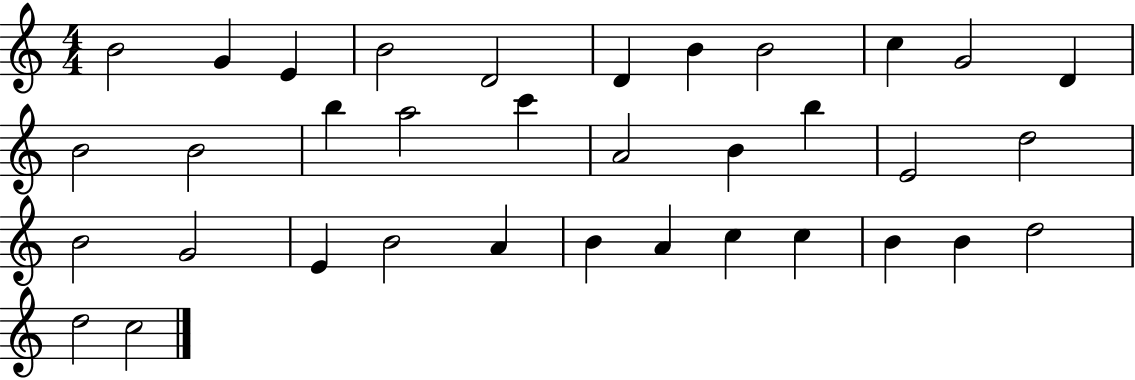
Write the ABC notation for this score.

X:1
T:
M:4/4
L:1/8
K:C
B4 G2 E2 | B4 D4 | D2 B2 B4 | c2 G4 D2 |
B4 B4 | b2 a4 c'2 | A4 B2 b2 | E4 d4 |
B4 G4 | E2 B4 A2 | B2 A2 c2 c2 | B2 B2 d4 |
d4 c4 |]